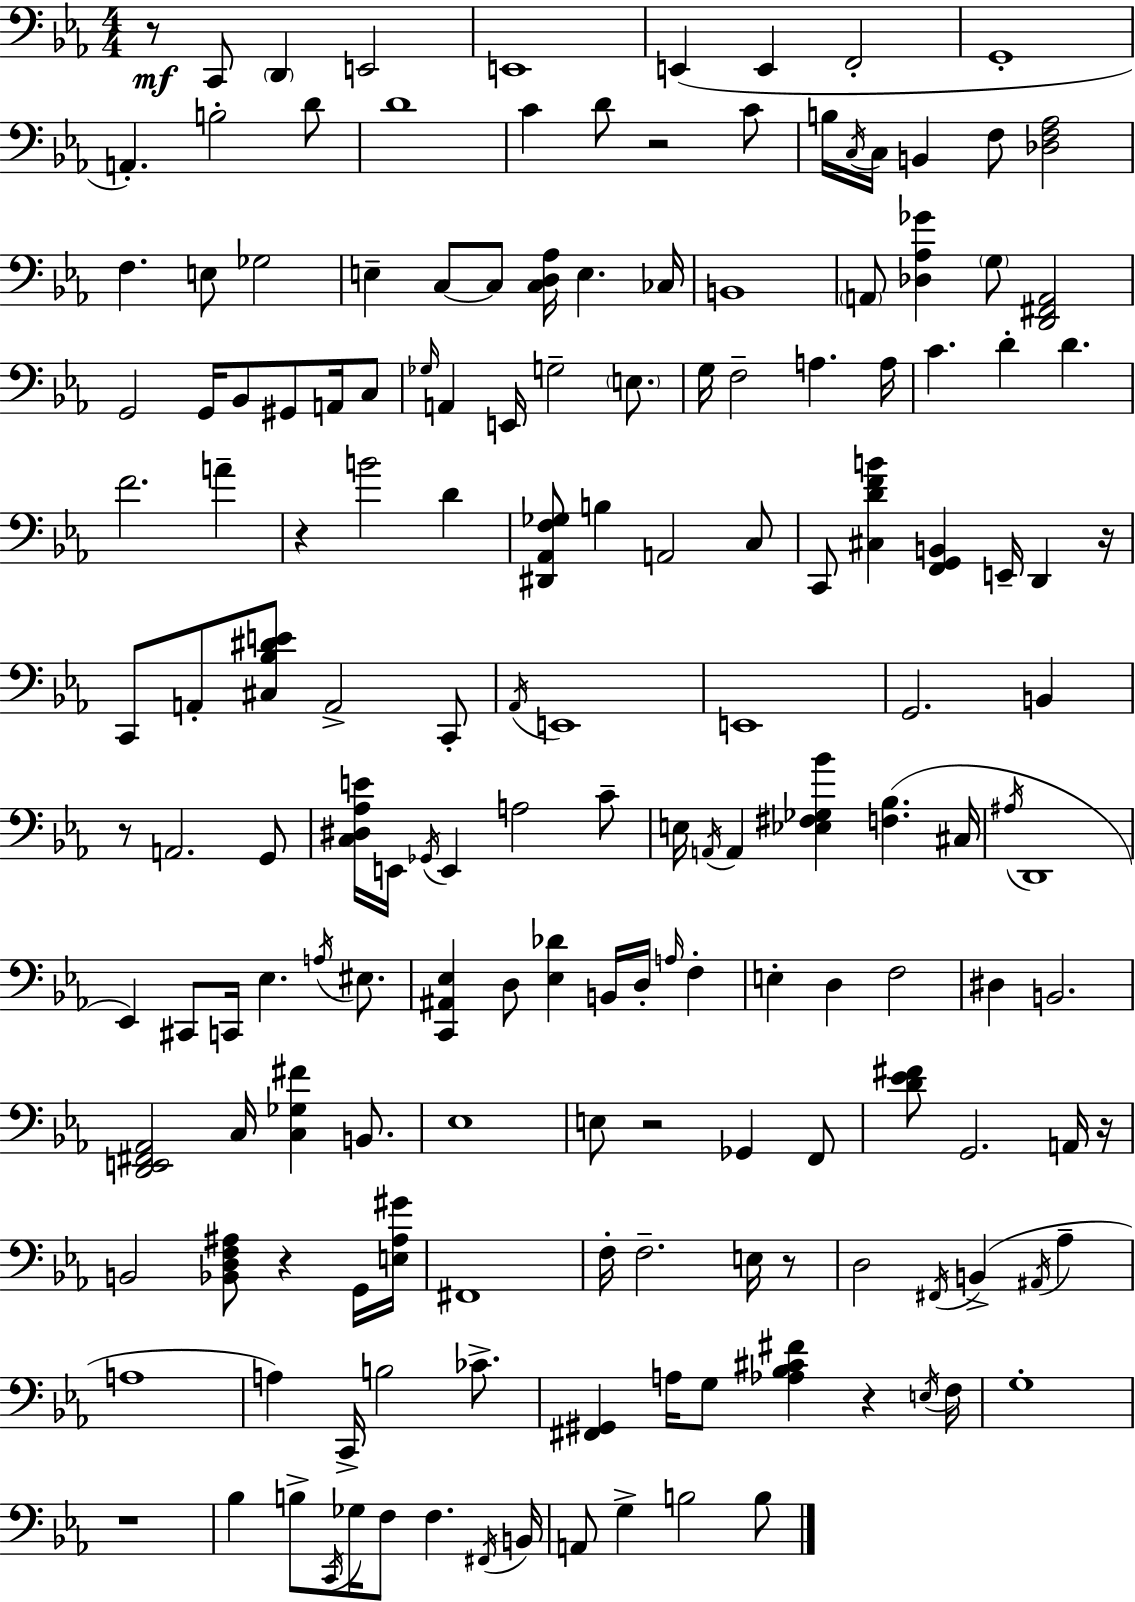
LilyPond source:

{
  \clef bass
  \numericTimeSignature
  \time 4/4
  \key c \minor
  r8\mf c,8 \parenthesize d,4 e,2 | e,1 | e,4( e,4 f,2-. | g,1-. | \break a,4.-.) b2-. d'8 | d'1 | c'4 d'8 r2 c'8 | b16 \acciaccatura { c16 } c16 b,4 f8 <des f aes>2 | \break f4. e8 ges2 | e4-- c8~ c8 <c d aes>16 e4. ces16 | b,1 | \parenthesize a,8 <des aes ges'>4 \parenthesize g8 <d, fis, a,>2 | \break g,2 g,16 bes,8 gis,8 a,16 c8 | \grace { ges16 } a,4 e,16 g2-- \parenthesize e8. | g16 f2-- a4. a16 | c'4. d'4-. d'4. | \break f'2. a'4-- | r4 b'2 d'4 | <dis, aes, f ges>8 b4 a,2 c8 | c,8 <cis d' f' b'>4 <f, g, b,>4 e,16-- d,4 r16 | \break c,8 a,8-. <cis bes dis' e'>8 a,2-> c,8-. | \acciaccatura { aes,16 } e,1 | e,1 | g,2. b,4 | \break r8 a,2. g,8 | <c dis aes e'>16 e,16 \acciaccatura { ges,16 } e,4 a2 c'8-- | e16 \acciaccatura { a,16 } a,4 <ees fis ges bes'>4 <f bes>4.( cis16 | \acciaccatura { ais16 } d,1 | \break ees,4) cis,8 c,16 ees4. \acciaccatura { a16 } eis8. | <c, ais, ees>4 d8 <ees des'>4 b,16 d16-. \grace { a16 } f4-. | e4-. d4 f2 | dis4 b,2. | \break <d, e, fis, aes,>2 c16 <c ges fis'>4 b,8. | ees1 | e8 r2 ges,4 f,8 | <d' ees' fis'>8 g,2. a,16 r16 | \break b,2 <bes, d f ais>8 r4 g,16 <e ais gis'>16 | fis,1 | f16-. f2.-- e16 r8 | d2 \acciaccatura { fis,16 }( b,4-> \acciaccatura { ais,16 } aes4-- | \break a1 | a4) c,16-> b2 ces'8.-> | <fis, gis,>4 a16 g8 <aes bes cis' fis'>4 r4 \acciaccatura { e16 } f16 | g1-. | \break r1 | bes4 b8-> \acciaccatura { c,16 } ges16 f8 f4. \acciaccatura { fis,16 } b,16 | a,8 g4-> b2 b8 | \bar "|."
}